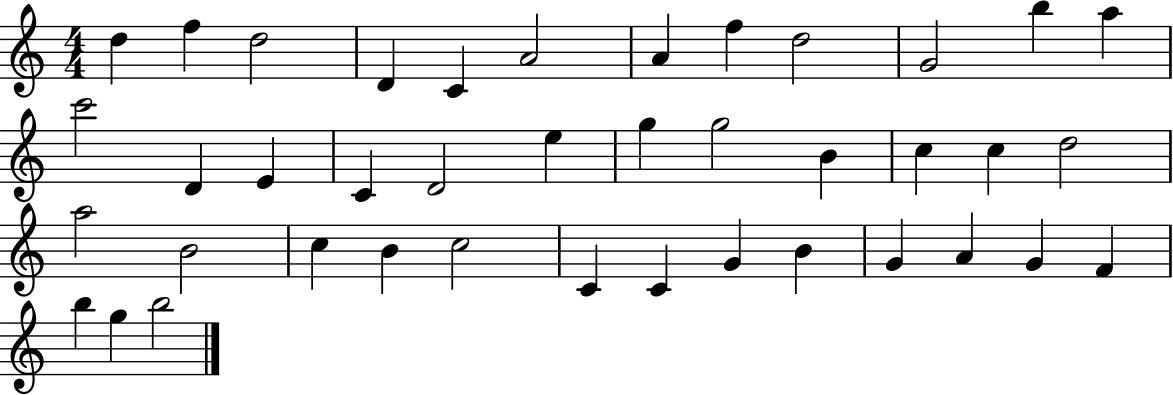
{
  \clef treble
  \numericTimeSignature
  \time 4/4
  \key c \major
  d''4 f''4 d''2 | d'4 c'4 a'2 | a'4 f''4 d''2 | g'2 b''4 a''4 | \break c'''2 d'4 e'4 | c'4 d'2 e''4 | g''4 g''2 b'4 | c''4 c''4 d''2 | \break a''2 b'2 | c''4 b'4 c''2 | c'4 c'4 g'4 b'4 | g'4 a'4 g'4 f'4 | \break b''4 g''4 b''2 | \bar "|."
}